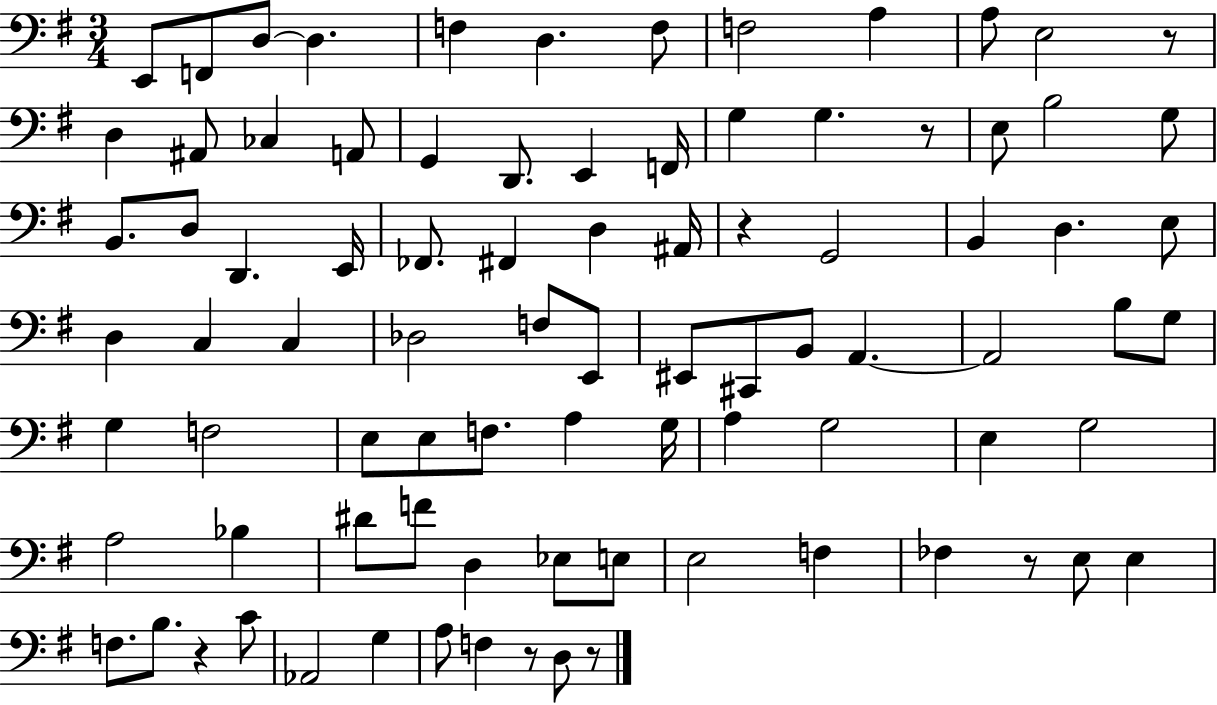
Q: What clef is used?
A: bass